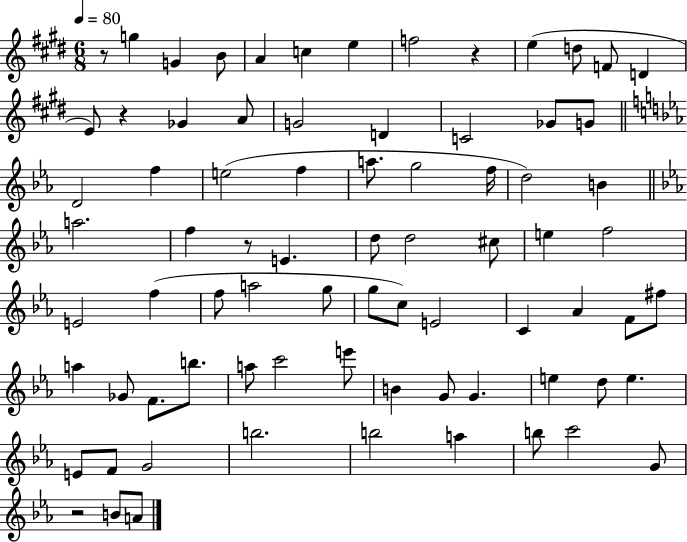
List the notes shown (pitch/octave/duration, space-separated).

R/e G5/q G4/q B4/e A4/q C5/q E5/q F5/h R/q E5/q D5/e F4/e D4/q E4/e R/q Gb4/q A4/e G4/h D4/q C4/h Gb4/e G4/e D4/h F5/q E5/h F5/q A5/e. G5/h F5/s D5/h B4/q A5/h. F5/q R/e E4/q. D5/e D5/h C#5/e E5/q F5/h E4/h F5/q F5/e A5/h G5/e G5/e C5/e E4/h C4/q Ab4/q F4/e F#5/e A5/q Gb4/e F4/e. B5/e. A5/e C6/h E6/e B4/q G4/e G4/q. E5/q D5/e E5/q. E4/e F4/e G4/h B5/h. B5/h A5/q B5/e C6/h G4/e R/h B4/e A4/e